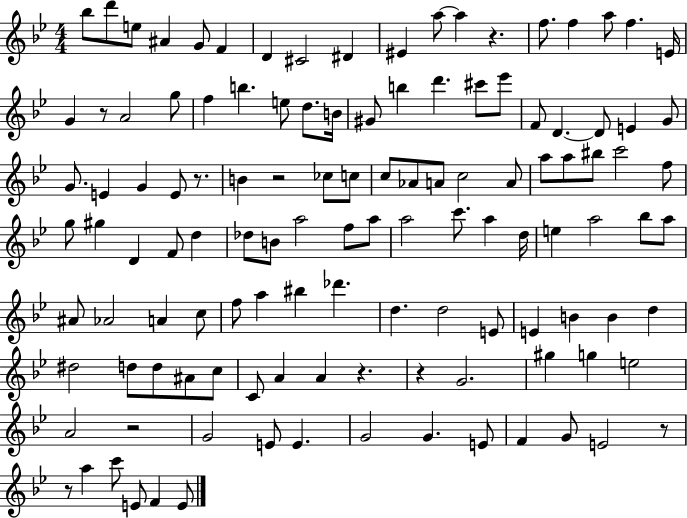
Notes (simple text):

Bb5/e D6/e E5/e A#4/q G4/e F4/q D4/q C#4/h D#4/q E#4/q A5/e A5/q R/q. F5/e. F5/q A5/e F5/q. E4/s G4/q R/e A4/h G5/e F5/q B5/q. E5/e D5/e. B4/s G#4/e B5/q D6/q. C#6/e Eb6/e F4/e D4/q. D4/e E4/q G4/e G4/e. E4/q G4/q E4/e R/e. B4/q R/h Cb5/e C5/e C5/e Ab4/e A4/e C5/h A4/e A5/e A5/e B#5/e C6/h F5/e G5/e G#5/q D4/q F4/e D5/q Db5/e B4/e A5/h F5/e A5/e A5/h C6/e. A5/q D5/s E5/q A5/h Bb5/e A5/e A#4/e Ab4/h A4/q C5/e F5/e A5/q B#5/q Db6/q. D5/q. D5/h E4/e E4/q B4/q B4/q D5/q D#5/h D5/e D5/e A#4/e C5/e C4/e A4/q A4/q R/q. R/q G4/h. G#5/q G5/q E5/h A4/h R/h G4/h E4/e E4/q. G4/h G4/q. E4/e F4/q G4/e E4/h R/e R/e A5/q C6/e E4/e F4/q E4/e